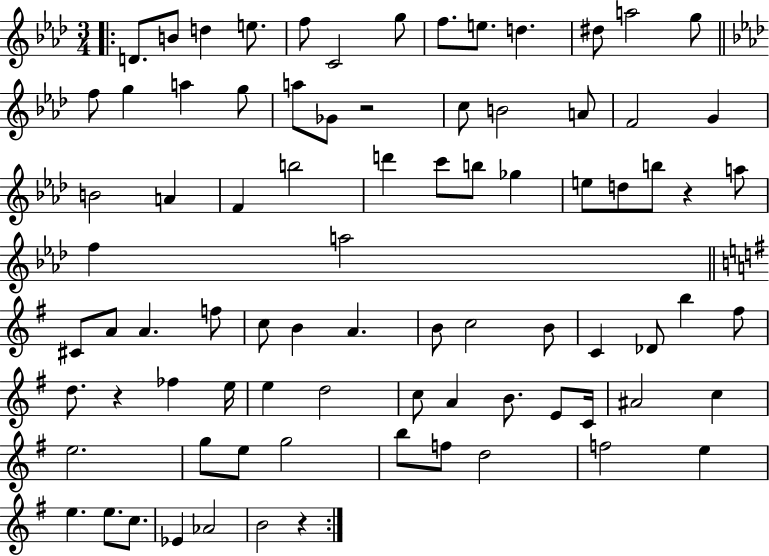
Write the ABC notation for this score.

X:1
T:
M:3/4
L:1/8
K:Ab
|: =D3/2 =B =d2 =e3/2 | f C4 g | f3/2 =e3/2 =d3 | ^d =a4 g ||
K:Ab
f g2 =a2 g | =a _G z4 | c =B4 =A | F4 G2 |
=B4 =A2 | F2 =b4 | =d'2 c' =b _g2 | =e =d =b z2 =a |
f2 =a4 ||
K:G
^C A A3 =f | c B2 A3 | B c4 B | C2 _D b2 f |
d3/2 z2 _f2 e/2 | e2 d4 | c A2 B3/2 E C/2 | ^A4 c2 |
e6 | g e g4 | b =f d4 | =f4 e2 |
e3 e3/2 c3/2 | _E2 _A4 | B4 z2 :|